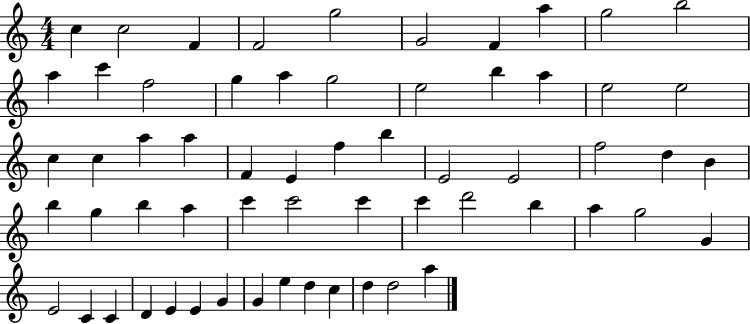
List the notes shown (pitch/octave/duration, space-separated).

C5/q C5/h F4/q F4/h G5/h G4/h F4/q A5/q G5/h B5/h A5/q C6/q F5/h G5/q A5/q G5/h E5/h B5/q A5/q E5/h E5/h C5/q C5/q A5/q A5/q F4/q E4/q F5/q B5/q E4/h E4/h F5/h D5/q B4/q B5/q G5/q B5/q A5/q C6/q C6/h C6/q C6/q D6/h B5/q A5/q G5/h G4/q E4/h C4/q C4/q D4/q E4/q E4/q G4/q G4/q E5/q D5/q C5/q D5/q D5/h A5/q